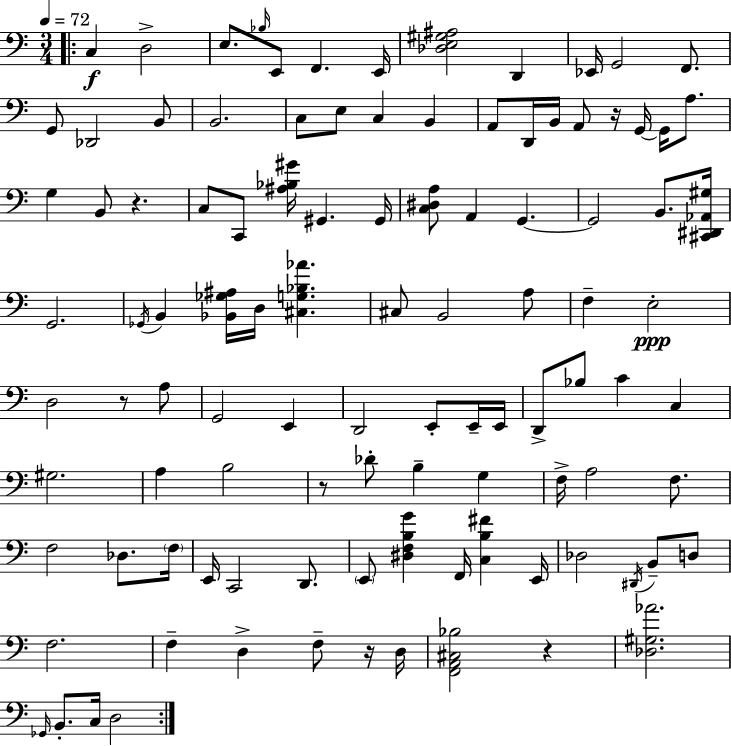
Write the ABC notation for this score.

X:1
T:
M:3/4
L:1/8
Q:1/4=72
K:Am clef=bass
|: !f!C,2 !accent!D,4 | E,3/2 {_B,/2} E,, F,,3 E,,/2 | [_D,E,^G,^A,]4 =D,,2 | _E,,/2 G,,4 F,,3/2 |
G,, _D,,4 B,, | B,,6 | C, E, C,2 B,,2 | A,, D,,/2 B,,/2 A,, z/2 G,,/2- G,,/2 A,3/2 |
G,2 B,, z3 | C, C,, [^A,_B,^G]/2 ^G,,3 ^G,,/2 | [C,^D,A,] A,,2 G,,3- | G,,4 B,,3/2 [^C,,^D,,_A,,^G,]/2 |
G,,6 | {/_G,,/2} B,,2 [_B,,_G,^A,]/2 D,/2 [^C,=G,_B,_A]3 | ^C, B,,4 A, | !tenuto!F,2 !ppp!.E,4 |
D,4 z A, | G,,4 E,,2 | D,,4 .E,, !tenuto!E,,/2 E,,/2 | !accent!D,, _B, C2 C,2 |
^G,6 | A,2 B,4 | z ._D !tenuto!B,2 G,2 | !accent!F,/2 A,4 F,3/2 |
F,4 _D,3/2 F,/2 | E,,/2 C,,4 D,,3/2 | E,, [^D,F,B,G]2 F,,/2 [C,B,^F]2 E,,/2 | _D,4 {/^D,,/2} !tenuto!B,, =D, |
F,6 | !tenuto!F,2 !accent!D,2 !tenuto!F, z/2 D,/2 | [F,,A,,^C,_B,]4 z2 | [_D,^G,_A]6 |
{_G,,/2} .B,,3/2 C,/2 D,4 :|